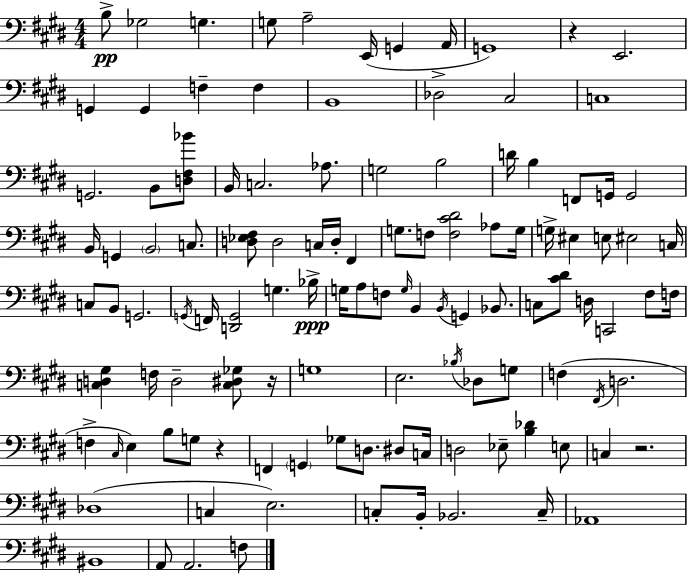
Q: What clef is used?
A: bass